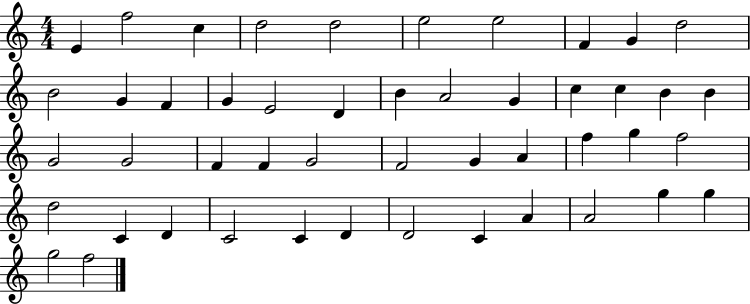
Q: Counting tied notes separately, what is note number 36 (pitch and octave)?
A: C4